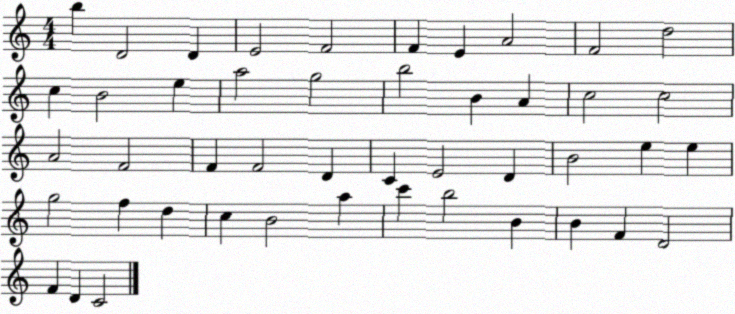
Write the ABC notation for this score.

X:1
T:
M:4/4
L:1/8
K:C
b2 D4 D2 | E4 F4 | F2 E2 A4 | F4 d4 |
c2 B4 e2 | a4 g4 | b4 B2 A2 | c4 c4 |
A4 F4 | F2 F4 D2 | C2 E4 D2 | B4 e2 e2 |
g4 f2 d2 | c2 B4 a2 | c'2 b4 B2 | B2 F2 D4 |
F2 D2 C4 |]